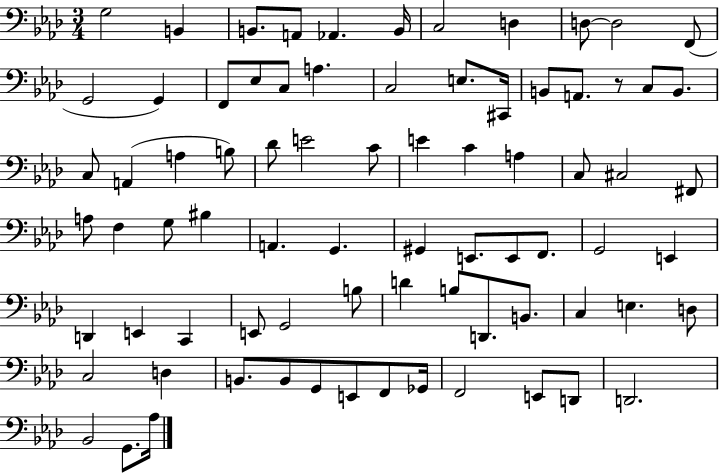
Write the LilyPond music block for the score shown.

{
  \clef bass
  \numericTimeSignature
  \time 3/4
  \key aes \major
  g2 b,4 | b,8. a,8 aes,4. b,16 | c2 d4 | d8~ d2 f,8( | \break g,2 g,4) | f,8 ees8 c8 a4. | c2 e8. cis,16 | b,8 a,8. r8 c8 b,8. | \break c8 a,4( a4 b8) | des'8 e'2 c'8 | e'4 c'4 a4 | c8 cis2 fis,8 | \break a8 f4 g8 bis4 | a,4. g,4. | gis,4 e,8. e,8 f,8. | g,2 e,4 | \break d,4 e,4 c,4 | e,8 g,2 b8 | d'4 b8 d,8. b,8. | c4 e4. d8 | \break c2 d4 | b,8. b,8 g,8 e,8 f,8 ges,16 | f,2 e,8 d,8 | d,2. | \break bes,2 g,8. aes16 | \bar "|."
}